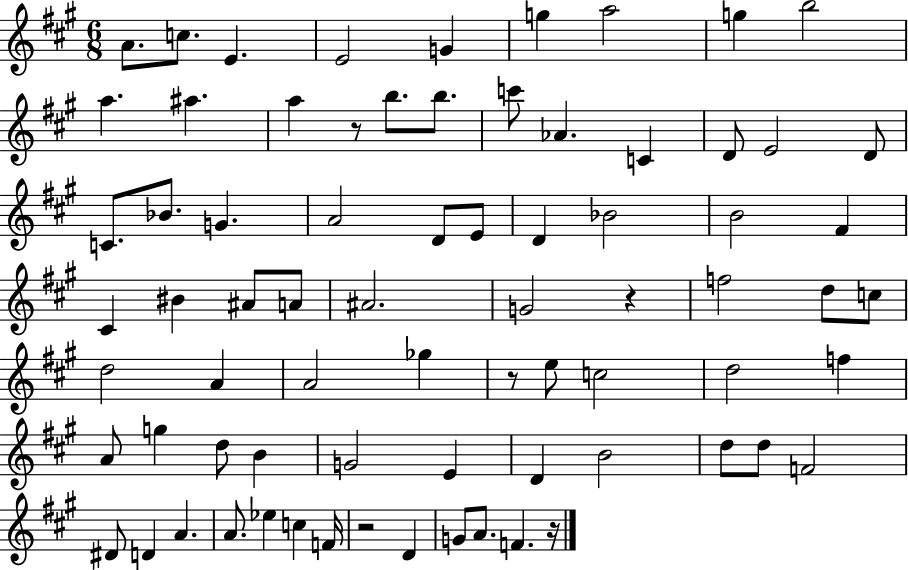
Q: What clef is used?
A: treble